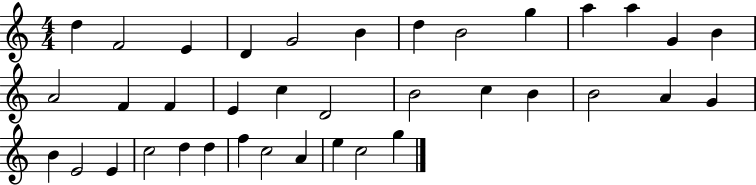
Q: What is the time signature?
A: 4/4